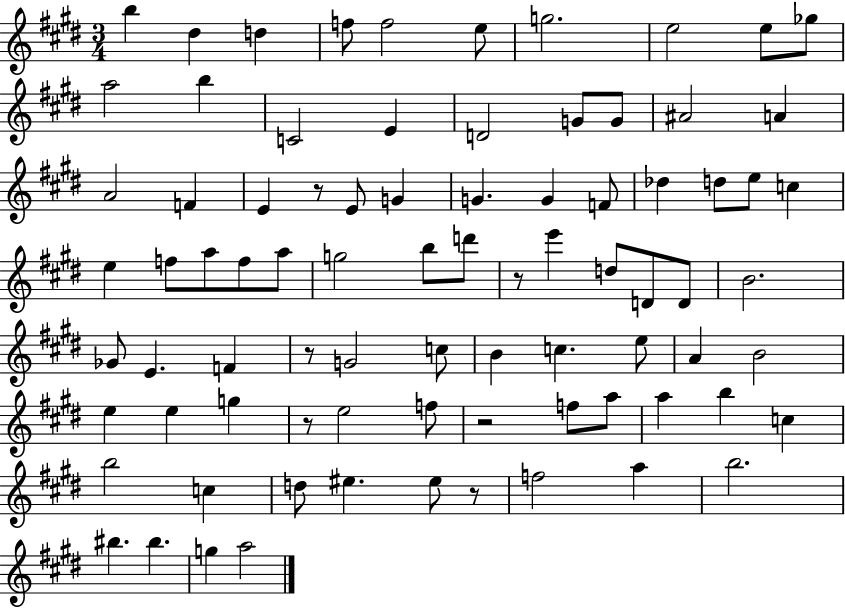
{
  \clef treble
  \numericTimeSignature
  \time 3/4
  \key e \major
  b''4 dis''4 d''4 | f''8 f''2 e''8 | g''2. | e''2 e''8 ges''8 | \break a''2 b''4 | c'2 e'4 | d'2 g'8 g'8 | ais'2 a'4 | \break a'2 f'4 | e'4 r8 e'8 g'4 | g'4. g'4 f'8 | des''4 d''8 e''8 c''4 | \break e''4 f''8 a''8 f''8 a''8 | g''2 b''8 d'''8 | r8 e'''4 d''8 d'8 d'8 | b'2. | \break ges'8 e'4. f'4 | r8 g'2 c''8 | b'4 c''4. e''8 | a'4 b'2 | \break e''4 e''4 g''4 | r8 e''2 f''8 | r2 f''8 a''8 | a''4 b''4 c''4 | \break b''2 c''4 | d''8 eis''4. eis''8 r8 | f''2 a''4 | b''2. | \break bis''4. bis''4. | g''4 a''2 | \bar "|."
}